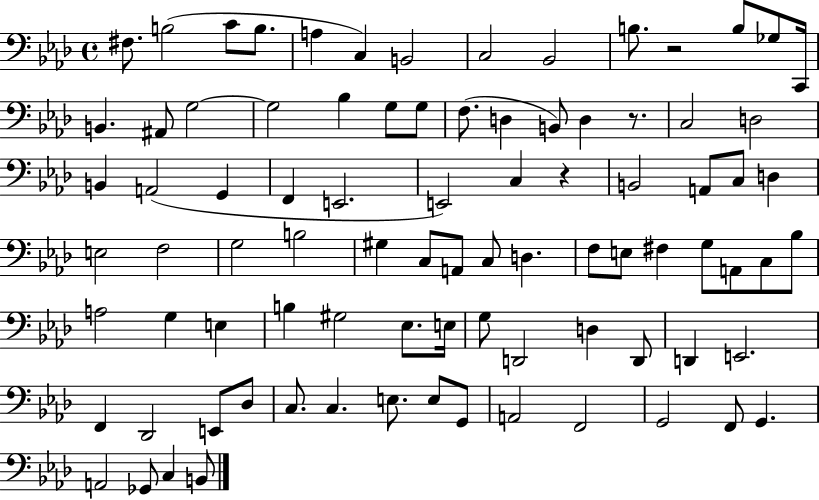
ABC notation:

X:1
T:
M:C
L:1/8
K:Ab clef=bass
^F,3/2 (=B,4 C =B,3/2 | =A,2 C,2) =B,,4 | C,4 B,,4 | =B,3/2 z4 =B, _G, C,,/2 |
=B,,3 ^A,, G,4- | G,4 B,2 G, G, | (F,3/2 =D,2 =B,,) =D,2 z3/2 | C,4 =D,4 |
=B,,2 (=A,,4 G,,2 | F,,2 =E,,6 | =E,,4) C,2 z2 | =B,,4 =A,, C, =D,2 |
=E,4 F,4 | G,4 =B,4 | ^G,2 C, =A,, C, =D,3 | F, =E, ^F,2 G, =A,, C, B, |
=A,4 G,2 =E,2 | =B,2 ^G,4 E,3/2 =E,/2 | G, =D,,4 =D,2 =D,, | =D,,2 =E,,6 |
F,,2 D,,4 =E,, D, | C,3/2 C,3 =E,3/2 =E, G,, | =A,,4 F,,4 | G,,4 F,, G,,3 |
=A,,4 _G,, C,2 =B,, |]